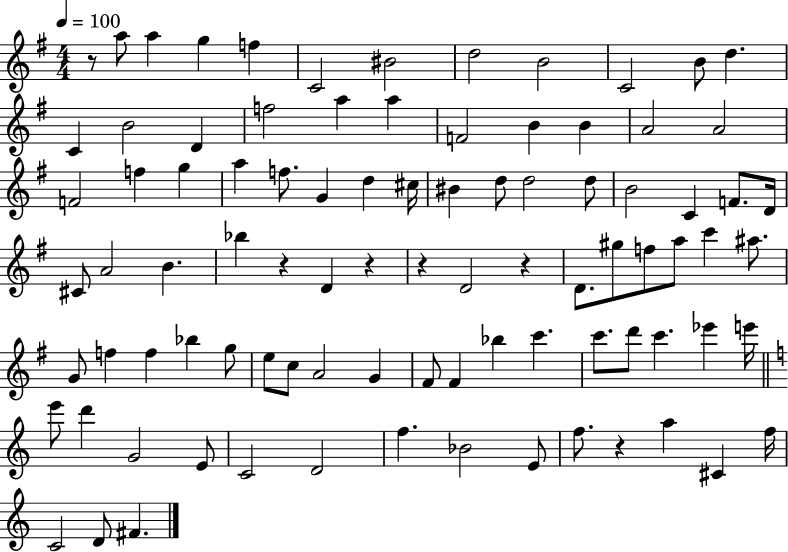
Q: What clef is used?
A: treble